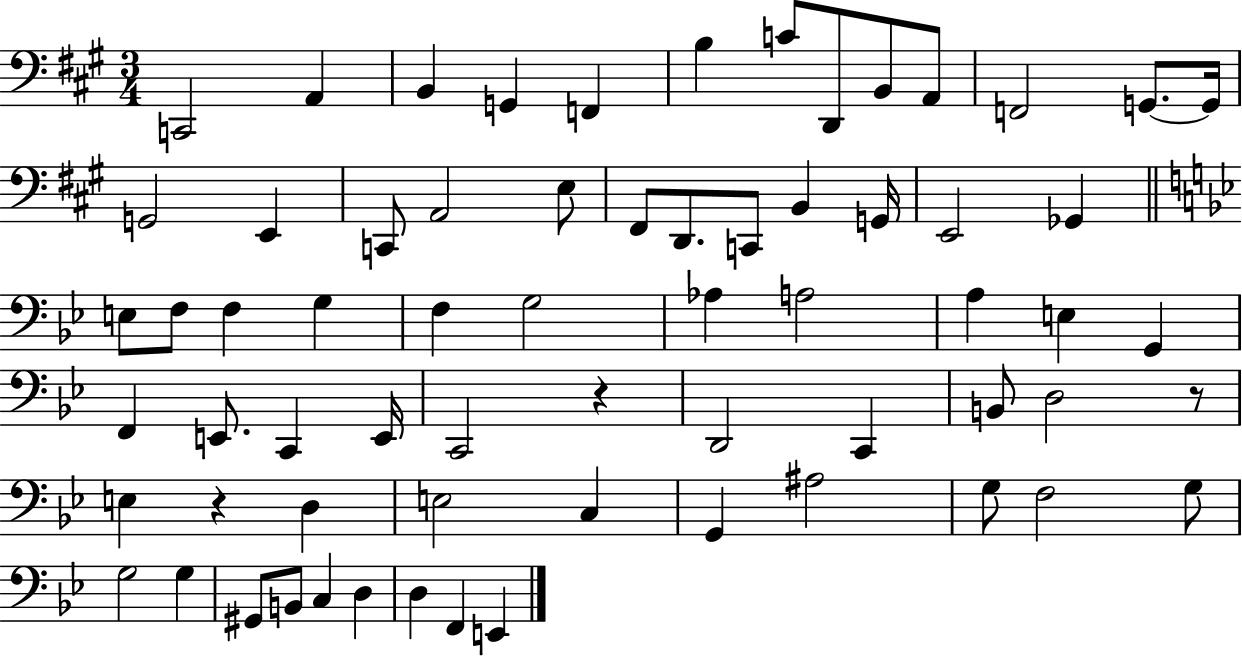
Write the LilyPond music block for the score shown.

{
  \clef bass
  \numericTimeSignature
  \time 3/4
  \key a \major
  c,2 a,4 | b,4 g,4 f,4 | b4 c'8 d,8 b,8 a,8 | f,2 g,8.~ g,16 | \break g,2 e,4 | c,8 a,2 e8 | fis,8 d,8. c,8 b,4 g,16 | e,2 ges,4 | \break \bar "||" \break \key bes \major e8 f8 f4 g4 | f4 g2 | aes4 a2 | a4 e4 g,4 | \break f,4 e,8. c,4 e,16 | c,2 r4 | d,2 c,4 | b,8 d2 r8 | \break e4 r4 d4 | e2 c4 | g,4 ais2 | g8 f2 g8 | \break g2 g4 | gis,8 b,8 c4 d4 | d4 f,4 e,4 | \bar "|."
}